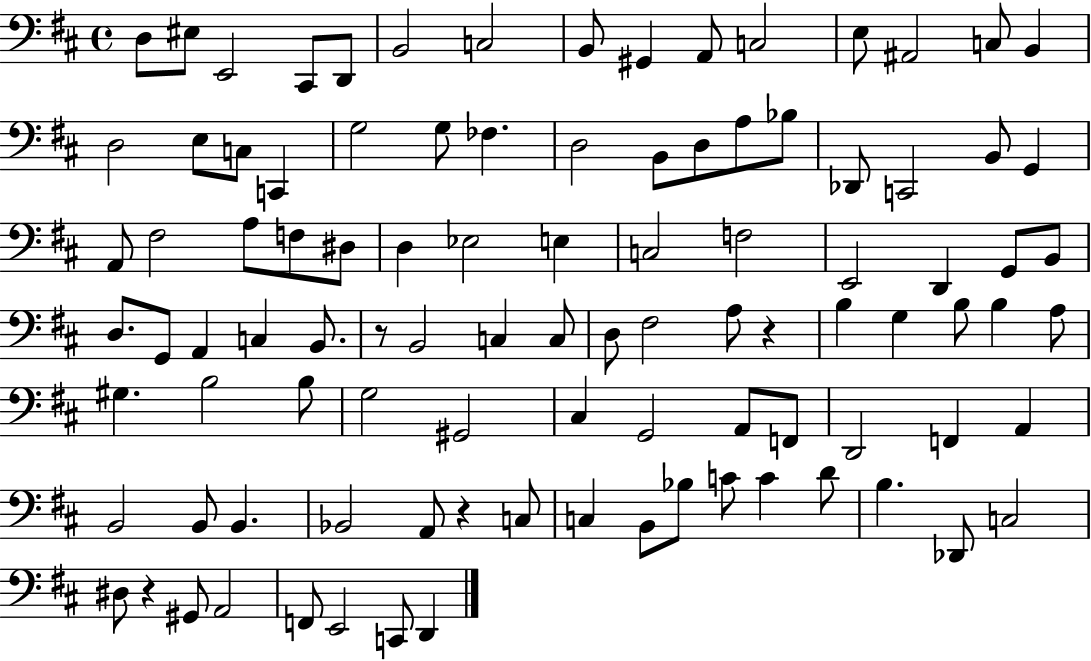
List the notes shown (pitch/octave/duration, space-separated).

D3/e E#3/e E2/h C#2/e D2/e B2/h C3/h B2/e G#2/q A2/e C3/h E3/e A#2/h C3/e B2/q D3/h E3/e C3/e C2/q G3/h G3/e Fb3/q. D3/h B2/e D3/e A3/e Bb3/e Db2/e C2/h B2/e G2/q A2/e F#3/h A3/e F3/e D#3/e D3/q Eb3/h E3/q C3/h F3/h E2/h D2/q G2/e B2/e D3/e. G2/e A2/q C3/q B2/e. R/e B2/h C3/q C3/e D3/e F#3/h A3/e R/q B3/q G3/q B3/e B3/q A3/e G#3/q. B3/h B3/e G3/h G#2/h C#3/q G2/h A2/e F2/e D2/h F2/q A2/q B2/h B2/e B2/q. Bb2/h A2/e R/q C3/e C3/q B2/e Bb3/e C4/e C4/q D4/e B3/q. Db2/e C3/h D#3/e R/q G#2/e A2/h F2/e E2/h C2/e D2/q